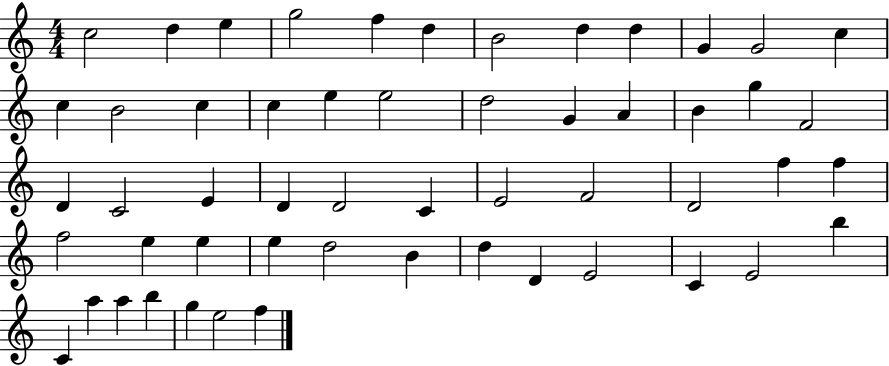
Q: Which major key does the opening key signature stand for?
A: C major